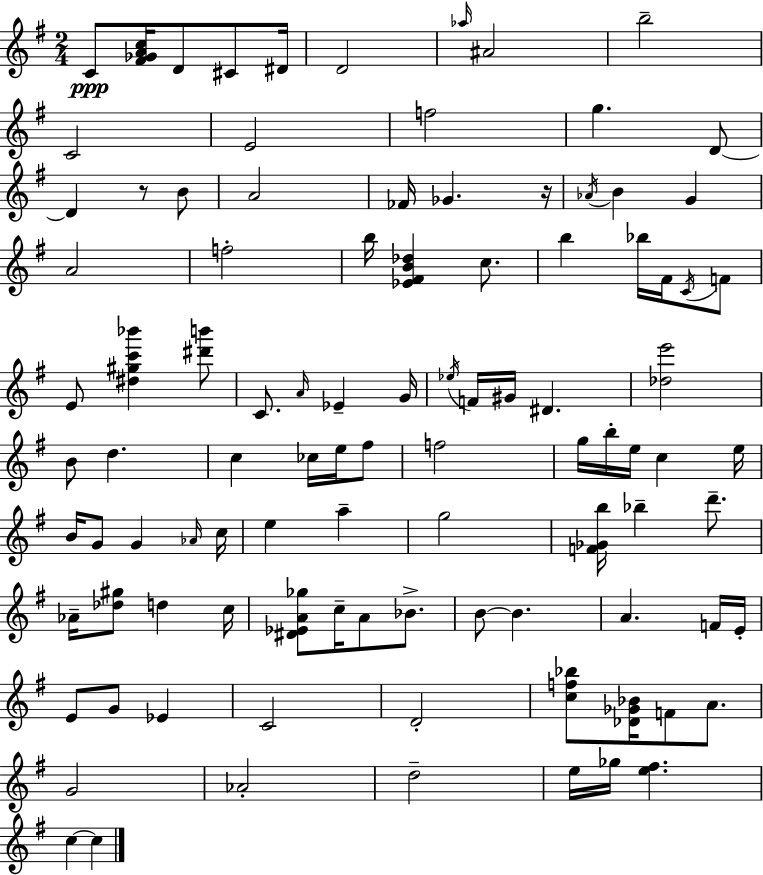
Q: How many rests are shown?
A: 2